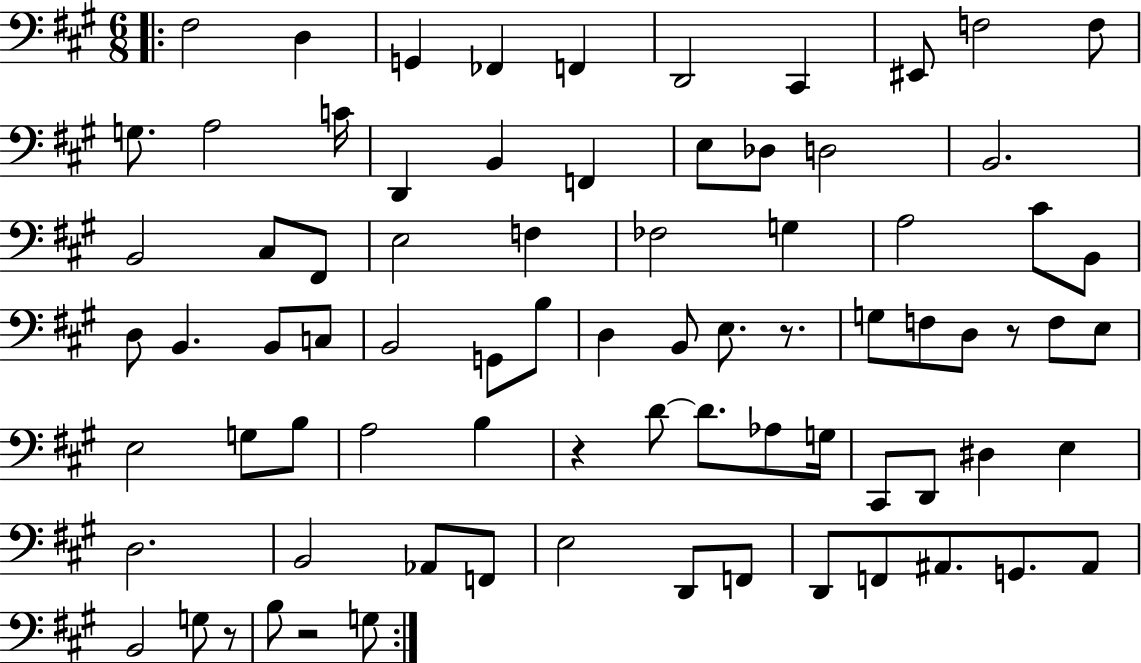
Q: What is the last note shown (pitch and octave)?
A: G3